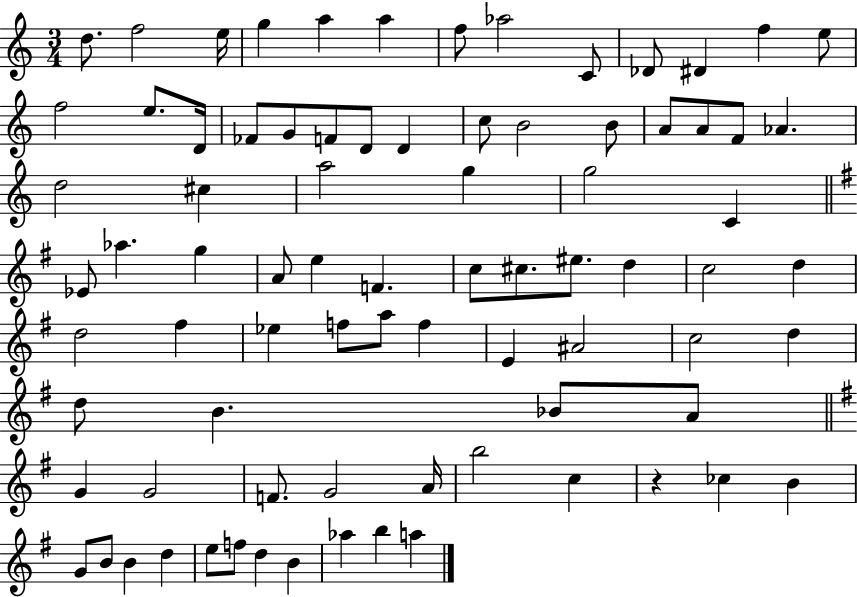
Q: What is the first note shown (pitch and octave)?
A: D5